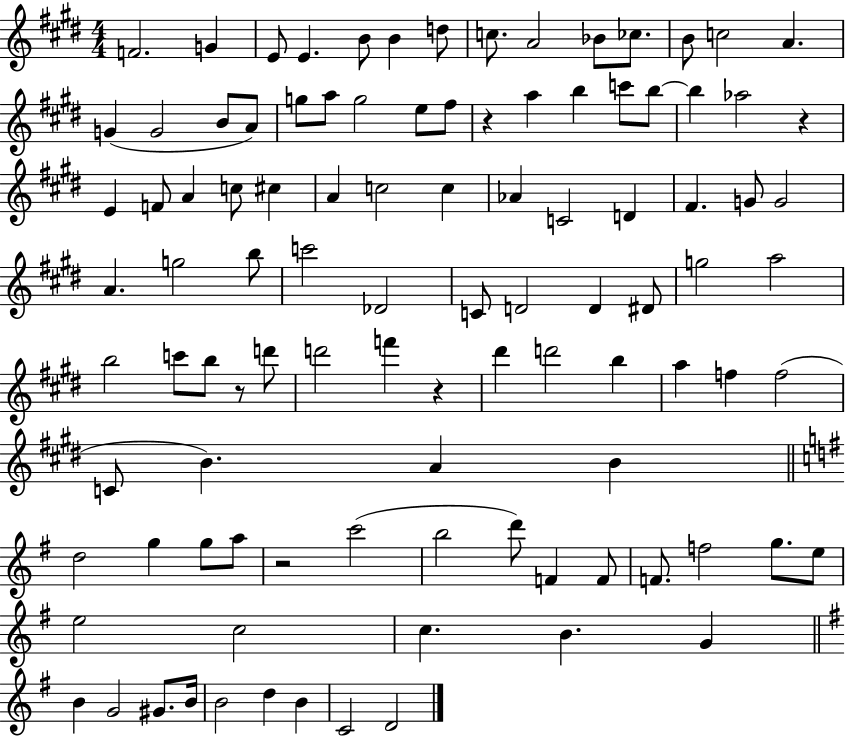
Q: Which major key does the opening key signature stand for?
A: E major